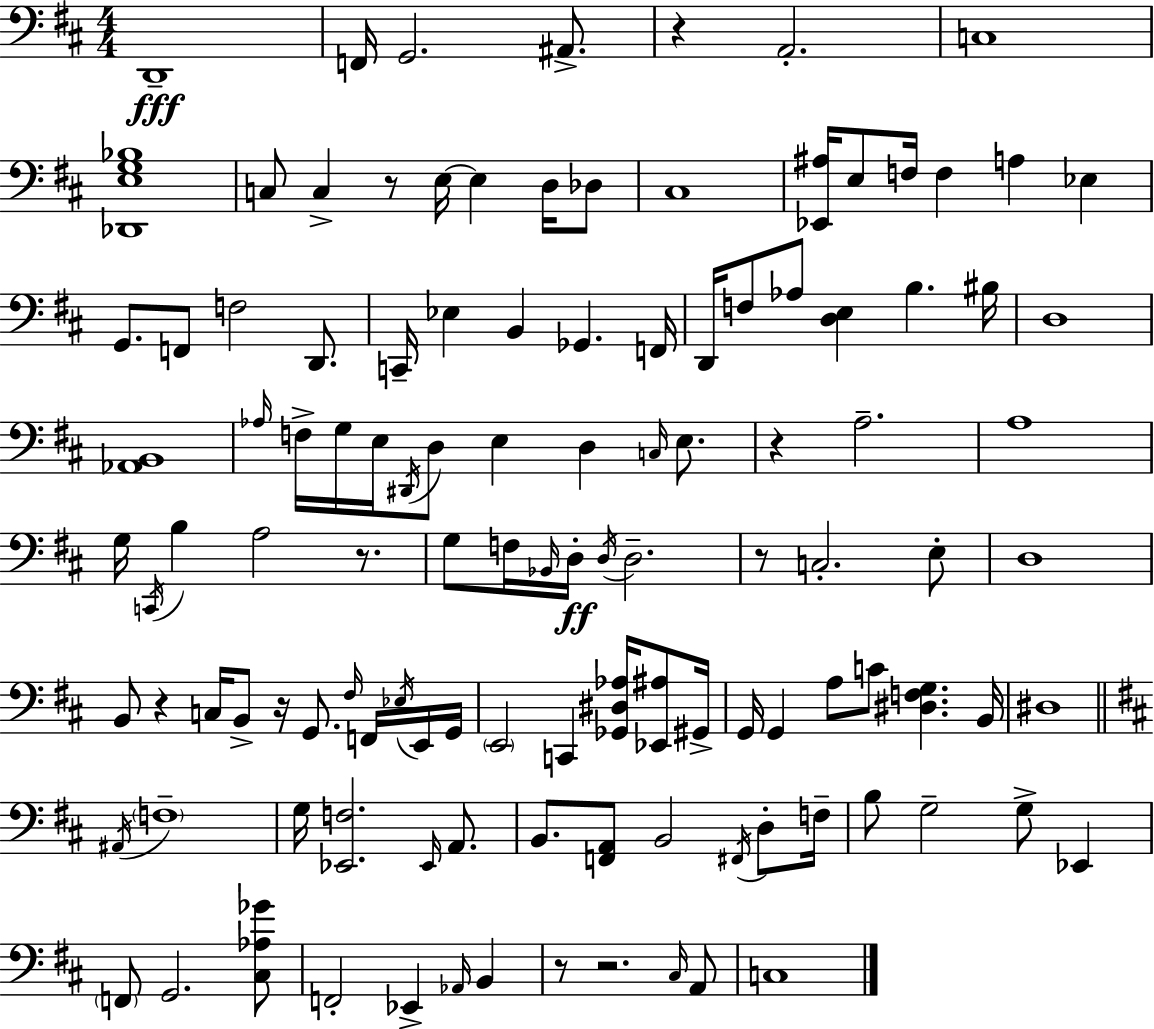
D2/w F2/s G2/h. A#2/e. R/q A2/h. C3/w [Db2,E3,G3,Bb3]/w C3/e C3/q R/e E3/s E3/q D3/s Db3/e C#3/w [Eb2,A#3]/s E3/e F3/s F3/q A3/q Eb3/q G2/e. F2/e F3/h D2/e. C2/s Eb3/q B2/q Gb2/q. F2/s D2/s F3/e Ab3/e [D3,E3]/q B3/q. B#3/s D3/w [Ab2,B2]/w {Ab3/s} F3/s G3/s E3/s {D#2/s} D3/e E3/q D3/q {C3/s} E3/e. R/q A3/h. A3/w G3/s {C2/s} B3/q A3/h R/e. G3/e F3/s {Bb2/s} D3/s {D3/s} D3/h. R/e C3/h. E3/e D3/w B2/e R/q C3/s B2/e R/s G2/e. {F#3/s} F2/s {Eb3/s} E2/s G2/s E2/h C2/q [Gb2,D#3,Ab3]/s [Eb2,A#3]/e G#2/s G2/s G2/q A3/e C4/e [D#3,F3,G3]/q. B2/s D#3/w {A#2/s} F3/w G3/s [Eb2,F3]/h. {Eb2/s} A2/e. B2/e. [F2,A2]/e B2/h {F#2/s} D3/e F3/s B3/e G3/h G3/e Eb2/q F2/e G2/h. [C#3,Ab3,Gb4]/e F2/h Eb2/q {Ab2/s} B2/q R/e R/h. {C#3/s} A2/e C3/w